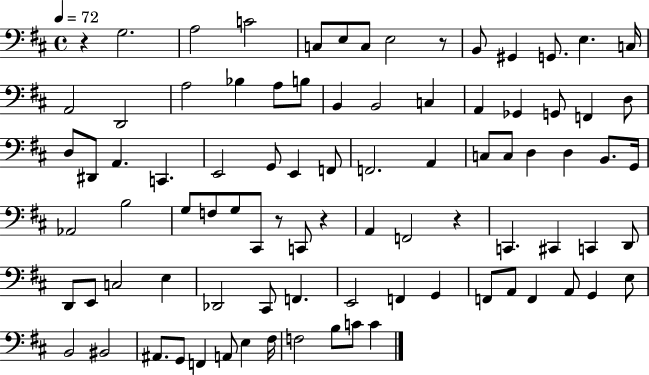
{
  \clef bass
  \time 4/4
  \defaultTimeSignature
  \key d \major
  \tempo 4 = 72
  r4 g2. | a2 c'2 | c8 e8 c8 e2 r8 | b,8 gis,4 g,8. e4. c16 | \break a,2 d,2 | a2 bes4 a8 b8 | b,4 b,2 c4 | a,4 ges,4 g,8 f,4 d8 | \break d8 dis,8 a,4. c,4. | e,2 g,8 e,4 f,8 | f,2. a,4 | c8 c8 d4 d4 b,8. g,16 | \break aes,2 b2 | g8 f8 g8 cis,8 r8 c,8 r4 | a,4 f,2 r4 | c,4. cis,4 c,4 d,8 | \break d,8 e,8 c2 e4 | des,2 cis,8 f,4. | e,2 f,4 g,4 | f,8 a,8 f,4 a,8 g,4 e8 | \break b,2 bis,2 | ais,8. g,8 f,4 a,8 e4 fis16 | f2 b8 c'8 c'4 | \bar "|."
}